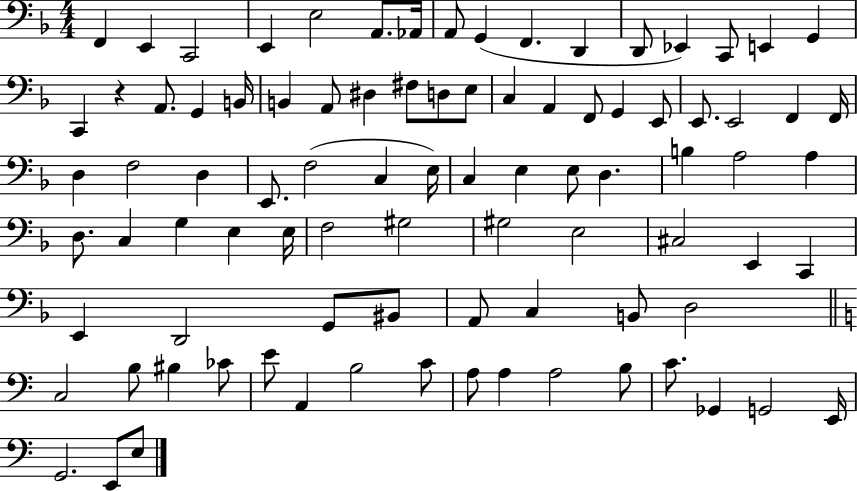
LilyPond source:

{
  \clef bass
  \numericTimeSignature
  \time 4/4
  \key f \major
  f,4 e,4 c,2 | e,4 e2 a,8. aes,16 | a,8 g,4( f,4. d,4 | d,8 ees,4) c,8 e,4 g,4 | \break c,4 r4 a,8. g,4 b,16 | b,4 a,8 dis4 fis8 d8 e8 | c4 a,4 f,8 g,4 e,8 | e,8. e,2 f,4 f,16 | \break d4 f2 d4 | e,8. f2( c4 e16) | c4 e4 e8 d4. | b4 a2 a4 | \break d8. c4 g4 e4 e16 | f2 gis2 | gis2 e2 | cis2 e,4 c,4 | \break e,4 d,2 g,8 bis,8 | a,8 c4 b,8 d2 | \bar "||" \break \key a \minor c2 b8 bis4 ces'8 | e'8 a,4 b2 c'8 | a8 a4 a2 b8 | c'8. ges,4 g,2 e,16 | \break g,2. e,8 e8 | \bar "|."
}